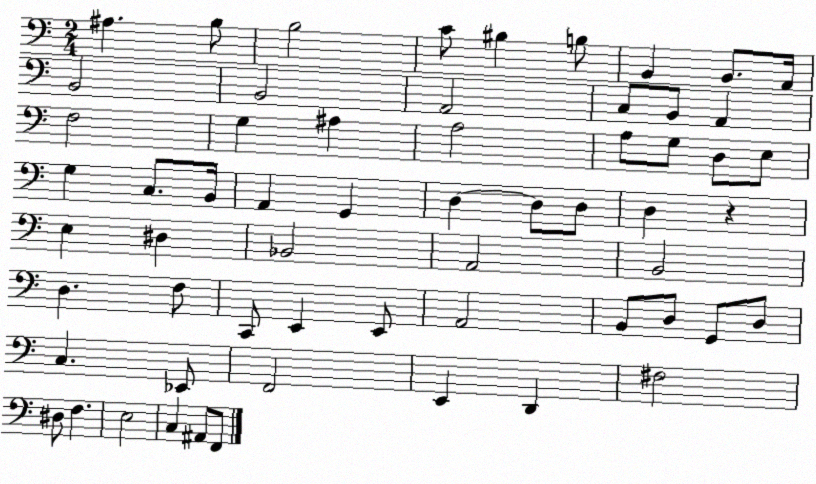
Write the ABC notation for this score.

X:1
T:
M:2/4
L:1/8
K:C clef=bass
^A,3 B, | B,4 | C ^B,2 =B, | B,,2 B,,3/2 A,,/2 |
B,,4 | B,,4 | A,,4 | C, B,, A,,2 |
F,4 | G,2 ^A,2 | A,4 | A, G, D, E, |
G,2 C,3/2 B,,/2 | A,,2 G,,2 | D,2- D, D, | D,2 z2 |
E,2 ^D,2 | _B,,4 | A,,4 | B,,4 |
D,3 F, | C,, E,,2 E,, | A,,4 | B,, D, G,, D, |
C,3 _E,, | F,,4 | E,,2 D,,2 | ^F,4 |
^D, F,3 | E,4 | C,2 ^A,, F,, |]